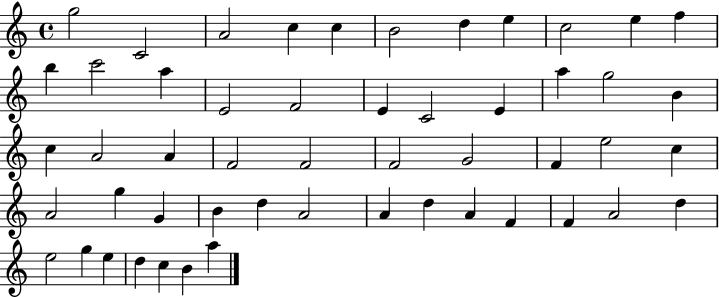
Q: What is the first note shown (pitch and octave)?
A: G5